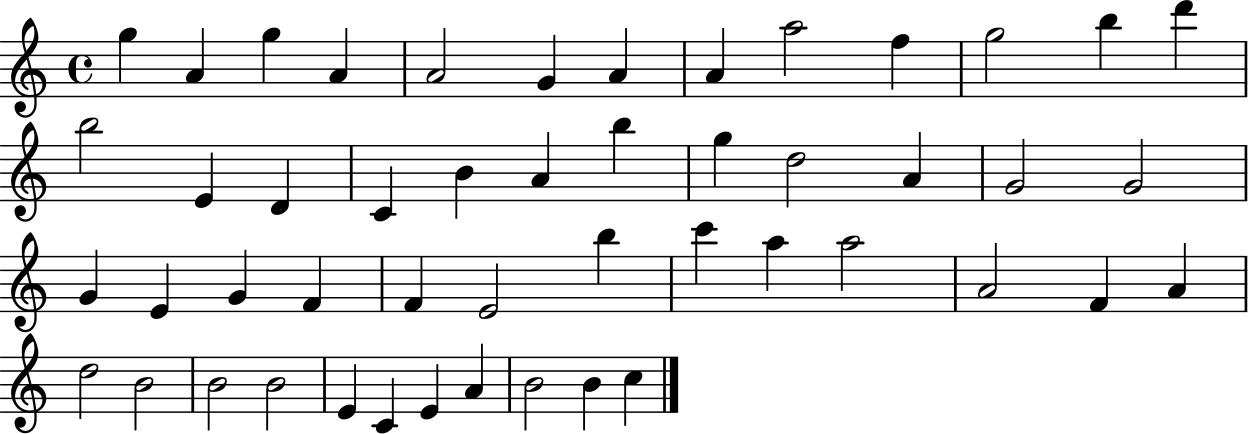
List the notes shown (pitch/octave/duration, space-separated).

G5/q A4/q G5/q A4/q A4/h G4/q A4/q A4/q A5/h F5/q G5/h B5/q D6/q B5/h E4/q D4/q C4/q B4/q A4/q B5/q G5/q D5/h A4/q G4/h G4/h G4/q E4/q G4/q F4/q F4/q E4/h B5/q C6/q A5/q A5/h A4/h F4/q A4/q D5/h B4/h B4/h B4/h E4/q C4/q E4/q A4/q B4/h B4/q C5/q